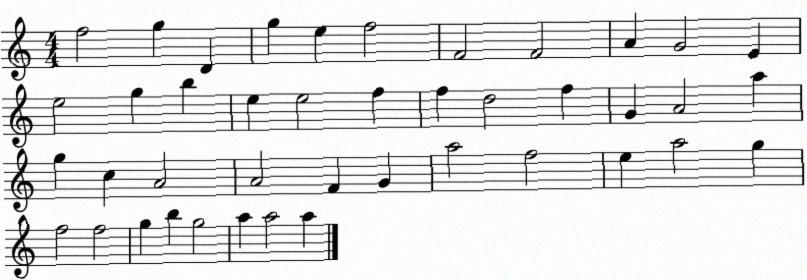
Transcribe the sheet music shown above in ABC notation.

X:1
T:
M:4/4
L:1/8
K:C
f4 g2 D2 | g2 e2 f4 | F4 F4 | A2 G4 E2 |
e4 g2 b2 | e2 e4 f2 | f2 d4 f2 | G2 A4 a2 |
g2 c2 A4 | A4 F2 G2 | a4 f4 | e2 a4 g2 |
f4 f4 | g2 b2 g4 | a2 a4 a2 |]